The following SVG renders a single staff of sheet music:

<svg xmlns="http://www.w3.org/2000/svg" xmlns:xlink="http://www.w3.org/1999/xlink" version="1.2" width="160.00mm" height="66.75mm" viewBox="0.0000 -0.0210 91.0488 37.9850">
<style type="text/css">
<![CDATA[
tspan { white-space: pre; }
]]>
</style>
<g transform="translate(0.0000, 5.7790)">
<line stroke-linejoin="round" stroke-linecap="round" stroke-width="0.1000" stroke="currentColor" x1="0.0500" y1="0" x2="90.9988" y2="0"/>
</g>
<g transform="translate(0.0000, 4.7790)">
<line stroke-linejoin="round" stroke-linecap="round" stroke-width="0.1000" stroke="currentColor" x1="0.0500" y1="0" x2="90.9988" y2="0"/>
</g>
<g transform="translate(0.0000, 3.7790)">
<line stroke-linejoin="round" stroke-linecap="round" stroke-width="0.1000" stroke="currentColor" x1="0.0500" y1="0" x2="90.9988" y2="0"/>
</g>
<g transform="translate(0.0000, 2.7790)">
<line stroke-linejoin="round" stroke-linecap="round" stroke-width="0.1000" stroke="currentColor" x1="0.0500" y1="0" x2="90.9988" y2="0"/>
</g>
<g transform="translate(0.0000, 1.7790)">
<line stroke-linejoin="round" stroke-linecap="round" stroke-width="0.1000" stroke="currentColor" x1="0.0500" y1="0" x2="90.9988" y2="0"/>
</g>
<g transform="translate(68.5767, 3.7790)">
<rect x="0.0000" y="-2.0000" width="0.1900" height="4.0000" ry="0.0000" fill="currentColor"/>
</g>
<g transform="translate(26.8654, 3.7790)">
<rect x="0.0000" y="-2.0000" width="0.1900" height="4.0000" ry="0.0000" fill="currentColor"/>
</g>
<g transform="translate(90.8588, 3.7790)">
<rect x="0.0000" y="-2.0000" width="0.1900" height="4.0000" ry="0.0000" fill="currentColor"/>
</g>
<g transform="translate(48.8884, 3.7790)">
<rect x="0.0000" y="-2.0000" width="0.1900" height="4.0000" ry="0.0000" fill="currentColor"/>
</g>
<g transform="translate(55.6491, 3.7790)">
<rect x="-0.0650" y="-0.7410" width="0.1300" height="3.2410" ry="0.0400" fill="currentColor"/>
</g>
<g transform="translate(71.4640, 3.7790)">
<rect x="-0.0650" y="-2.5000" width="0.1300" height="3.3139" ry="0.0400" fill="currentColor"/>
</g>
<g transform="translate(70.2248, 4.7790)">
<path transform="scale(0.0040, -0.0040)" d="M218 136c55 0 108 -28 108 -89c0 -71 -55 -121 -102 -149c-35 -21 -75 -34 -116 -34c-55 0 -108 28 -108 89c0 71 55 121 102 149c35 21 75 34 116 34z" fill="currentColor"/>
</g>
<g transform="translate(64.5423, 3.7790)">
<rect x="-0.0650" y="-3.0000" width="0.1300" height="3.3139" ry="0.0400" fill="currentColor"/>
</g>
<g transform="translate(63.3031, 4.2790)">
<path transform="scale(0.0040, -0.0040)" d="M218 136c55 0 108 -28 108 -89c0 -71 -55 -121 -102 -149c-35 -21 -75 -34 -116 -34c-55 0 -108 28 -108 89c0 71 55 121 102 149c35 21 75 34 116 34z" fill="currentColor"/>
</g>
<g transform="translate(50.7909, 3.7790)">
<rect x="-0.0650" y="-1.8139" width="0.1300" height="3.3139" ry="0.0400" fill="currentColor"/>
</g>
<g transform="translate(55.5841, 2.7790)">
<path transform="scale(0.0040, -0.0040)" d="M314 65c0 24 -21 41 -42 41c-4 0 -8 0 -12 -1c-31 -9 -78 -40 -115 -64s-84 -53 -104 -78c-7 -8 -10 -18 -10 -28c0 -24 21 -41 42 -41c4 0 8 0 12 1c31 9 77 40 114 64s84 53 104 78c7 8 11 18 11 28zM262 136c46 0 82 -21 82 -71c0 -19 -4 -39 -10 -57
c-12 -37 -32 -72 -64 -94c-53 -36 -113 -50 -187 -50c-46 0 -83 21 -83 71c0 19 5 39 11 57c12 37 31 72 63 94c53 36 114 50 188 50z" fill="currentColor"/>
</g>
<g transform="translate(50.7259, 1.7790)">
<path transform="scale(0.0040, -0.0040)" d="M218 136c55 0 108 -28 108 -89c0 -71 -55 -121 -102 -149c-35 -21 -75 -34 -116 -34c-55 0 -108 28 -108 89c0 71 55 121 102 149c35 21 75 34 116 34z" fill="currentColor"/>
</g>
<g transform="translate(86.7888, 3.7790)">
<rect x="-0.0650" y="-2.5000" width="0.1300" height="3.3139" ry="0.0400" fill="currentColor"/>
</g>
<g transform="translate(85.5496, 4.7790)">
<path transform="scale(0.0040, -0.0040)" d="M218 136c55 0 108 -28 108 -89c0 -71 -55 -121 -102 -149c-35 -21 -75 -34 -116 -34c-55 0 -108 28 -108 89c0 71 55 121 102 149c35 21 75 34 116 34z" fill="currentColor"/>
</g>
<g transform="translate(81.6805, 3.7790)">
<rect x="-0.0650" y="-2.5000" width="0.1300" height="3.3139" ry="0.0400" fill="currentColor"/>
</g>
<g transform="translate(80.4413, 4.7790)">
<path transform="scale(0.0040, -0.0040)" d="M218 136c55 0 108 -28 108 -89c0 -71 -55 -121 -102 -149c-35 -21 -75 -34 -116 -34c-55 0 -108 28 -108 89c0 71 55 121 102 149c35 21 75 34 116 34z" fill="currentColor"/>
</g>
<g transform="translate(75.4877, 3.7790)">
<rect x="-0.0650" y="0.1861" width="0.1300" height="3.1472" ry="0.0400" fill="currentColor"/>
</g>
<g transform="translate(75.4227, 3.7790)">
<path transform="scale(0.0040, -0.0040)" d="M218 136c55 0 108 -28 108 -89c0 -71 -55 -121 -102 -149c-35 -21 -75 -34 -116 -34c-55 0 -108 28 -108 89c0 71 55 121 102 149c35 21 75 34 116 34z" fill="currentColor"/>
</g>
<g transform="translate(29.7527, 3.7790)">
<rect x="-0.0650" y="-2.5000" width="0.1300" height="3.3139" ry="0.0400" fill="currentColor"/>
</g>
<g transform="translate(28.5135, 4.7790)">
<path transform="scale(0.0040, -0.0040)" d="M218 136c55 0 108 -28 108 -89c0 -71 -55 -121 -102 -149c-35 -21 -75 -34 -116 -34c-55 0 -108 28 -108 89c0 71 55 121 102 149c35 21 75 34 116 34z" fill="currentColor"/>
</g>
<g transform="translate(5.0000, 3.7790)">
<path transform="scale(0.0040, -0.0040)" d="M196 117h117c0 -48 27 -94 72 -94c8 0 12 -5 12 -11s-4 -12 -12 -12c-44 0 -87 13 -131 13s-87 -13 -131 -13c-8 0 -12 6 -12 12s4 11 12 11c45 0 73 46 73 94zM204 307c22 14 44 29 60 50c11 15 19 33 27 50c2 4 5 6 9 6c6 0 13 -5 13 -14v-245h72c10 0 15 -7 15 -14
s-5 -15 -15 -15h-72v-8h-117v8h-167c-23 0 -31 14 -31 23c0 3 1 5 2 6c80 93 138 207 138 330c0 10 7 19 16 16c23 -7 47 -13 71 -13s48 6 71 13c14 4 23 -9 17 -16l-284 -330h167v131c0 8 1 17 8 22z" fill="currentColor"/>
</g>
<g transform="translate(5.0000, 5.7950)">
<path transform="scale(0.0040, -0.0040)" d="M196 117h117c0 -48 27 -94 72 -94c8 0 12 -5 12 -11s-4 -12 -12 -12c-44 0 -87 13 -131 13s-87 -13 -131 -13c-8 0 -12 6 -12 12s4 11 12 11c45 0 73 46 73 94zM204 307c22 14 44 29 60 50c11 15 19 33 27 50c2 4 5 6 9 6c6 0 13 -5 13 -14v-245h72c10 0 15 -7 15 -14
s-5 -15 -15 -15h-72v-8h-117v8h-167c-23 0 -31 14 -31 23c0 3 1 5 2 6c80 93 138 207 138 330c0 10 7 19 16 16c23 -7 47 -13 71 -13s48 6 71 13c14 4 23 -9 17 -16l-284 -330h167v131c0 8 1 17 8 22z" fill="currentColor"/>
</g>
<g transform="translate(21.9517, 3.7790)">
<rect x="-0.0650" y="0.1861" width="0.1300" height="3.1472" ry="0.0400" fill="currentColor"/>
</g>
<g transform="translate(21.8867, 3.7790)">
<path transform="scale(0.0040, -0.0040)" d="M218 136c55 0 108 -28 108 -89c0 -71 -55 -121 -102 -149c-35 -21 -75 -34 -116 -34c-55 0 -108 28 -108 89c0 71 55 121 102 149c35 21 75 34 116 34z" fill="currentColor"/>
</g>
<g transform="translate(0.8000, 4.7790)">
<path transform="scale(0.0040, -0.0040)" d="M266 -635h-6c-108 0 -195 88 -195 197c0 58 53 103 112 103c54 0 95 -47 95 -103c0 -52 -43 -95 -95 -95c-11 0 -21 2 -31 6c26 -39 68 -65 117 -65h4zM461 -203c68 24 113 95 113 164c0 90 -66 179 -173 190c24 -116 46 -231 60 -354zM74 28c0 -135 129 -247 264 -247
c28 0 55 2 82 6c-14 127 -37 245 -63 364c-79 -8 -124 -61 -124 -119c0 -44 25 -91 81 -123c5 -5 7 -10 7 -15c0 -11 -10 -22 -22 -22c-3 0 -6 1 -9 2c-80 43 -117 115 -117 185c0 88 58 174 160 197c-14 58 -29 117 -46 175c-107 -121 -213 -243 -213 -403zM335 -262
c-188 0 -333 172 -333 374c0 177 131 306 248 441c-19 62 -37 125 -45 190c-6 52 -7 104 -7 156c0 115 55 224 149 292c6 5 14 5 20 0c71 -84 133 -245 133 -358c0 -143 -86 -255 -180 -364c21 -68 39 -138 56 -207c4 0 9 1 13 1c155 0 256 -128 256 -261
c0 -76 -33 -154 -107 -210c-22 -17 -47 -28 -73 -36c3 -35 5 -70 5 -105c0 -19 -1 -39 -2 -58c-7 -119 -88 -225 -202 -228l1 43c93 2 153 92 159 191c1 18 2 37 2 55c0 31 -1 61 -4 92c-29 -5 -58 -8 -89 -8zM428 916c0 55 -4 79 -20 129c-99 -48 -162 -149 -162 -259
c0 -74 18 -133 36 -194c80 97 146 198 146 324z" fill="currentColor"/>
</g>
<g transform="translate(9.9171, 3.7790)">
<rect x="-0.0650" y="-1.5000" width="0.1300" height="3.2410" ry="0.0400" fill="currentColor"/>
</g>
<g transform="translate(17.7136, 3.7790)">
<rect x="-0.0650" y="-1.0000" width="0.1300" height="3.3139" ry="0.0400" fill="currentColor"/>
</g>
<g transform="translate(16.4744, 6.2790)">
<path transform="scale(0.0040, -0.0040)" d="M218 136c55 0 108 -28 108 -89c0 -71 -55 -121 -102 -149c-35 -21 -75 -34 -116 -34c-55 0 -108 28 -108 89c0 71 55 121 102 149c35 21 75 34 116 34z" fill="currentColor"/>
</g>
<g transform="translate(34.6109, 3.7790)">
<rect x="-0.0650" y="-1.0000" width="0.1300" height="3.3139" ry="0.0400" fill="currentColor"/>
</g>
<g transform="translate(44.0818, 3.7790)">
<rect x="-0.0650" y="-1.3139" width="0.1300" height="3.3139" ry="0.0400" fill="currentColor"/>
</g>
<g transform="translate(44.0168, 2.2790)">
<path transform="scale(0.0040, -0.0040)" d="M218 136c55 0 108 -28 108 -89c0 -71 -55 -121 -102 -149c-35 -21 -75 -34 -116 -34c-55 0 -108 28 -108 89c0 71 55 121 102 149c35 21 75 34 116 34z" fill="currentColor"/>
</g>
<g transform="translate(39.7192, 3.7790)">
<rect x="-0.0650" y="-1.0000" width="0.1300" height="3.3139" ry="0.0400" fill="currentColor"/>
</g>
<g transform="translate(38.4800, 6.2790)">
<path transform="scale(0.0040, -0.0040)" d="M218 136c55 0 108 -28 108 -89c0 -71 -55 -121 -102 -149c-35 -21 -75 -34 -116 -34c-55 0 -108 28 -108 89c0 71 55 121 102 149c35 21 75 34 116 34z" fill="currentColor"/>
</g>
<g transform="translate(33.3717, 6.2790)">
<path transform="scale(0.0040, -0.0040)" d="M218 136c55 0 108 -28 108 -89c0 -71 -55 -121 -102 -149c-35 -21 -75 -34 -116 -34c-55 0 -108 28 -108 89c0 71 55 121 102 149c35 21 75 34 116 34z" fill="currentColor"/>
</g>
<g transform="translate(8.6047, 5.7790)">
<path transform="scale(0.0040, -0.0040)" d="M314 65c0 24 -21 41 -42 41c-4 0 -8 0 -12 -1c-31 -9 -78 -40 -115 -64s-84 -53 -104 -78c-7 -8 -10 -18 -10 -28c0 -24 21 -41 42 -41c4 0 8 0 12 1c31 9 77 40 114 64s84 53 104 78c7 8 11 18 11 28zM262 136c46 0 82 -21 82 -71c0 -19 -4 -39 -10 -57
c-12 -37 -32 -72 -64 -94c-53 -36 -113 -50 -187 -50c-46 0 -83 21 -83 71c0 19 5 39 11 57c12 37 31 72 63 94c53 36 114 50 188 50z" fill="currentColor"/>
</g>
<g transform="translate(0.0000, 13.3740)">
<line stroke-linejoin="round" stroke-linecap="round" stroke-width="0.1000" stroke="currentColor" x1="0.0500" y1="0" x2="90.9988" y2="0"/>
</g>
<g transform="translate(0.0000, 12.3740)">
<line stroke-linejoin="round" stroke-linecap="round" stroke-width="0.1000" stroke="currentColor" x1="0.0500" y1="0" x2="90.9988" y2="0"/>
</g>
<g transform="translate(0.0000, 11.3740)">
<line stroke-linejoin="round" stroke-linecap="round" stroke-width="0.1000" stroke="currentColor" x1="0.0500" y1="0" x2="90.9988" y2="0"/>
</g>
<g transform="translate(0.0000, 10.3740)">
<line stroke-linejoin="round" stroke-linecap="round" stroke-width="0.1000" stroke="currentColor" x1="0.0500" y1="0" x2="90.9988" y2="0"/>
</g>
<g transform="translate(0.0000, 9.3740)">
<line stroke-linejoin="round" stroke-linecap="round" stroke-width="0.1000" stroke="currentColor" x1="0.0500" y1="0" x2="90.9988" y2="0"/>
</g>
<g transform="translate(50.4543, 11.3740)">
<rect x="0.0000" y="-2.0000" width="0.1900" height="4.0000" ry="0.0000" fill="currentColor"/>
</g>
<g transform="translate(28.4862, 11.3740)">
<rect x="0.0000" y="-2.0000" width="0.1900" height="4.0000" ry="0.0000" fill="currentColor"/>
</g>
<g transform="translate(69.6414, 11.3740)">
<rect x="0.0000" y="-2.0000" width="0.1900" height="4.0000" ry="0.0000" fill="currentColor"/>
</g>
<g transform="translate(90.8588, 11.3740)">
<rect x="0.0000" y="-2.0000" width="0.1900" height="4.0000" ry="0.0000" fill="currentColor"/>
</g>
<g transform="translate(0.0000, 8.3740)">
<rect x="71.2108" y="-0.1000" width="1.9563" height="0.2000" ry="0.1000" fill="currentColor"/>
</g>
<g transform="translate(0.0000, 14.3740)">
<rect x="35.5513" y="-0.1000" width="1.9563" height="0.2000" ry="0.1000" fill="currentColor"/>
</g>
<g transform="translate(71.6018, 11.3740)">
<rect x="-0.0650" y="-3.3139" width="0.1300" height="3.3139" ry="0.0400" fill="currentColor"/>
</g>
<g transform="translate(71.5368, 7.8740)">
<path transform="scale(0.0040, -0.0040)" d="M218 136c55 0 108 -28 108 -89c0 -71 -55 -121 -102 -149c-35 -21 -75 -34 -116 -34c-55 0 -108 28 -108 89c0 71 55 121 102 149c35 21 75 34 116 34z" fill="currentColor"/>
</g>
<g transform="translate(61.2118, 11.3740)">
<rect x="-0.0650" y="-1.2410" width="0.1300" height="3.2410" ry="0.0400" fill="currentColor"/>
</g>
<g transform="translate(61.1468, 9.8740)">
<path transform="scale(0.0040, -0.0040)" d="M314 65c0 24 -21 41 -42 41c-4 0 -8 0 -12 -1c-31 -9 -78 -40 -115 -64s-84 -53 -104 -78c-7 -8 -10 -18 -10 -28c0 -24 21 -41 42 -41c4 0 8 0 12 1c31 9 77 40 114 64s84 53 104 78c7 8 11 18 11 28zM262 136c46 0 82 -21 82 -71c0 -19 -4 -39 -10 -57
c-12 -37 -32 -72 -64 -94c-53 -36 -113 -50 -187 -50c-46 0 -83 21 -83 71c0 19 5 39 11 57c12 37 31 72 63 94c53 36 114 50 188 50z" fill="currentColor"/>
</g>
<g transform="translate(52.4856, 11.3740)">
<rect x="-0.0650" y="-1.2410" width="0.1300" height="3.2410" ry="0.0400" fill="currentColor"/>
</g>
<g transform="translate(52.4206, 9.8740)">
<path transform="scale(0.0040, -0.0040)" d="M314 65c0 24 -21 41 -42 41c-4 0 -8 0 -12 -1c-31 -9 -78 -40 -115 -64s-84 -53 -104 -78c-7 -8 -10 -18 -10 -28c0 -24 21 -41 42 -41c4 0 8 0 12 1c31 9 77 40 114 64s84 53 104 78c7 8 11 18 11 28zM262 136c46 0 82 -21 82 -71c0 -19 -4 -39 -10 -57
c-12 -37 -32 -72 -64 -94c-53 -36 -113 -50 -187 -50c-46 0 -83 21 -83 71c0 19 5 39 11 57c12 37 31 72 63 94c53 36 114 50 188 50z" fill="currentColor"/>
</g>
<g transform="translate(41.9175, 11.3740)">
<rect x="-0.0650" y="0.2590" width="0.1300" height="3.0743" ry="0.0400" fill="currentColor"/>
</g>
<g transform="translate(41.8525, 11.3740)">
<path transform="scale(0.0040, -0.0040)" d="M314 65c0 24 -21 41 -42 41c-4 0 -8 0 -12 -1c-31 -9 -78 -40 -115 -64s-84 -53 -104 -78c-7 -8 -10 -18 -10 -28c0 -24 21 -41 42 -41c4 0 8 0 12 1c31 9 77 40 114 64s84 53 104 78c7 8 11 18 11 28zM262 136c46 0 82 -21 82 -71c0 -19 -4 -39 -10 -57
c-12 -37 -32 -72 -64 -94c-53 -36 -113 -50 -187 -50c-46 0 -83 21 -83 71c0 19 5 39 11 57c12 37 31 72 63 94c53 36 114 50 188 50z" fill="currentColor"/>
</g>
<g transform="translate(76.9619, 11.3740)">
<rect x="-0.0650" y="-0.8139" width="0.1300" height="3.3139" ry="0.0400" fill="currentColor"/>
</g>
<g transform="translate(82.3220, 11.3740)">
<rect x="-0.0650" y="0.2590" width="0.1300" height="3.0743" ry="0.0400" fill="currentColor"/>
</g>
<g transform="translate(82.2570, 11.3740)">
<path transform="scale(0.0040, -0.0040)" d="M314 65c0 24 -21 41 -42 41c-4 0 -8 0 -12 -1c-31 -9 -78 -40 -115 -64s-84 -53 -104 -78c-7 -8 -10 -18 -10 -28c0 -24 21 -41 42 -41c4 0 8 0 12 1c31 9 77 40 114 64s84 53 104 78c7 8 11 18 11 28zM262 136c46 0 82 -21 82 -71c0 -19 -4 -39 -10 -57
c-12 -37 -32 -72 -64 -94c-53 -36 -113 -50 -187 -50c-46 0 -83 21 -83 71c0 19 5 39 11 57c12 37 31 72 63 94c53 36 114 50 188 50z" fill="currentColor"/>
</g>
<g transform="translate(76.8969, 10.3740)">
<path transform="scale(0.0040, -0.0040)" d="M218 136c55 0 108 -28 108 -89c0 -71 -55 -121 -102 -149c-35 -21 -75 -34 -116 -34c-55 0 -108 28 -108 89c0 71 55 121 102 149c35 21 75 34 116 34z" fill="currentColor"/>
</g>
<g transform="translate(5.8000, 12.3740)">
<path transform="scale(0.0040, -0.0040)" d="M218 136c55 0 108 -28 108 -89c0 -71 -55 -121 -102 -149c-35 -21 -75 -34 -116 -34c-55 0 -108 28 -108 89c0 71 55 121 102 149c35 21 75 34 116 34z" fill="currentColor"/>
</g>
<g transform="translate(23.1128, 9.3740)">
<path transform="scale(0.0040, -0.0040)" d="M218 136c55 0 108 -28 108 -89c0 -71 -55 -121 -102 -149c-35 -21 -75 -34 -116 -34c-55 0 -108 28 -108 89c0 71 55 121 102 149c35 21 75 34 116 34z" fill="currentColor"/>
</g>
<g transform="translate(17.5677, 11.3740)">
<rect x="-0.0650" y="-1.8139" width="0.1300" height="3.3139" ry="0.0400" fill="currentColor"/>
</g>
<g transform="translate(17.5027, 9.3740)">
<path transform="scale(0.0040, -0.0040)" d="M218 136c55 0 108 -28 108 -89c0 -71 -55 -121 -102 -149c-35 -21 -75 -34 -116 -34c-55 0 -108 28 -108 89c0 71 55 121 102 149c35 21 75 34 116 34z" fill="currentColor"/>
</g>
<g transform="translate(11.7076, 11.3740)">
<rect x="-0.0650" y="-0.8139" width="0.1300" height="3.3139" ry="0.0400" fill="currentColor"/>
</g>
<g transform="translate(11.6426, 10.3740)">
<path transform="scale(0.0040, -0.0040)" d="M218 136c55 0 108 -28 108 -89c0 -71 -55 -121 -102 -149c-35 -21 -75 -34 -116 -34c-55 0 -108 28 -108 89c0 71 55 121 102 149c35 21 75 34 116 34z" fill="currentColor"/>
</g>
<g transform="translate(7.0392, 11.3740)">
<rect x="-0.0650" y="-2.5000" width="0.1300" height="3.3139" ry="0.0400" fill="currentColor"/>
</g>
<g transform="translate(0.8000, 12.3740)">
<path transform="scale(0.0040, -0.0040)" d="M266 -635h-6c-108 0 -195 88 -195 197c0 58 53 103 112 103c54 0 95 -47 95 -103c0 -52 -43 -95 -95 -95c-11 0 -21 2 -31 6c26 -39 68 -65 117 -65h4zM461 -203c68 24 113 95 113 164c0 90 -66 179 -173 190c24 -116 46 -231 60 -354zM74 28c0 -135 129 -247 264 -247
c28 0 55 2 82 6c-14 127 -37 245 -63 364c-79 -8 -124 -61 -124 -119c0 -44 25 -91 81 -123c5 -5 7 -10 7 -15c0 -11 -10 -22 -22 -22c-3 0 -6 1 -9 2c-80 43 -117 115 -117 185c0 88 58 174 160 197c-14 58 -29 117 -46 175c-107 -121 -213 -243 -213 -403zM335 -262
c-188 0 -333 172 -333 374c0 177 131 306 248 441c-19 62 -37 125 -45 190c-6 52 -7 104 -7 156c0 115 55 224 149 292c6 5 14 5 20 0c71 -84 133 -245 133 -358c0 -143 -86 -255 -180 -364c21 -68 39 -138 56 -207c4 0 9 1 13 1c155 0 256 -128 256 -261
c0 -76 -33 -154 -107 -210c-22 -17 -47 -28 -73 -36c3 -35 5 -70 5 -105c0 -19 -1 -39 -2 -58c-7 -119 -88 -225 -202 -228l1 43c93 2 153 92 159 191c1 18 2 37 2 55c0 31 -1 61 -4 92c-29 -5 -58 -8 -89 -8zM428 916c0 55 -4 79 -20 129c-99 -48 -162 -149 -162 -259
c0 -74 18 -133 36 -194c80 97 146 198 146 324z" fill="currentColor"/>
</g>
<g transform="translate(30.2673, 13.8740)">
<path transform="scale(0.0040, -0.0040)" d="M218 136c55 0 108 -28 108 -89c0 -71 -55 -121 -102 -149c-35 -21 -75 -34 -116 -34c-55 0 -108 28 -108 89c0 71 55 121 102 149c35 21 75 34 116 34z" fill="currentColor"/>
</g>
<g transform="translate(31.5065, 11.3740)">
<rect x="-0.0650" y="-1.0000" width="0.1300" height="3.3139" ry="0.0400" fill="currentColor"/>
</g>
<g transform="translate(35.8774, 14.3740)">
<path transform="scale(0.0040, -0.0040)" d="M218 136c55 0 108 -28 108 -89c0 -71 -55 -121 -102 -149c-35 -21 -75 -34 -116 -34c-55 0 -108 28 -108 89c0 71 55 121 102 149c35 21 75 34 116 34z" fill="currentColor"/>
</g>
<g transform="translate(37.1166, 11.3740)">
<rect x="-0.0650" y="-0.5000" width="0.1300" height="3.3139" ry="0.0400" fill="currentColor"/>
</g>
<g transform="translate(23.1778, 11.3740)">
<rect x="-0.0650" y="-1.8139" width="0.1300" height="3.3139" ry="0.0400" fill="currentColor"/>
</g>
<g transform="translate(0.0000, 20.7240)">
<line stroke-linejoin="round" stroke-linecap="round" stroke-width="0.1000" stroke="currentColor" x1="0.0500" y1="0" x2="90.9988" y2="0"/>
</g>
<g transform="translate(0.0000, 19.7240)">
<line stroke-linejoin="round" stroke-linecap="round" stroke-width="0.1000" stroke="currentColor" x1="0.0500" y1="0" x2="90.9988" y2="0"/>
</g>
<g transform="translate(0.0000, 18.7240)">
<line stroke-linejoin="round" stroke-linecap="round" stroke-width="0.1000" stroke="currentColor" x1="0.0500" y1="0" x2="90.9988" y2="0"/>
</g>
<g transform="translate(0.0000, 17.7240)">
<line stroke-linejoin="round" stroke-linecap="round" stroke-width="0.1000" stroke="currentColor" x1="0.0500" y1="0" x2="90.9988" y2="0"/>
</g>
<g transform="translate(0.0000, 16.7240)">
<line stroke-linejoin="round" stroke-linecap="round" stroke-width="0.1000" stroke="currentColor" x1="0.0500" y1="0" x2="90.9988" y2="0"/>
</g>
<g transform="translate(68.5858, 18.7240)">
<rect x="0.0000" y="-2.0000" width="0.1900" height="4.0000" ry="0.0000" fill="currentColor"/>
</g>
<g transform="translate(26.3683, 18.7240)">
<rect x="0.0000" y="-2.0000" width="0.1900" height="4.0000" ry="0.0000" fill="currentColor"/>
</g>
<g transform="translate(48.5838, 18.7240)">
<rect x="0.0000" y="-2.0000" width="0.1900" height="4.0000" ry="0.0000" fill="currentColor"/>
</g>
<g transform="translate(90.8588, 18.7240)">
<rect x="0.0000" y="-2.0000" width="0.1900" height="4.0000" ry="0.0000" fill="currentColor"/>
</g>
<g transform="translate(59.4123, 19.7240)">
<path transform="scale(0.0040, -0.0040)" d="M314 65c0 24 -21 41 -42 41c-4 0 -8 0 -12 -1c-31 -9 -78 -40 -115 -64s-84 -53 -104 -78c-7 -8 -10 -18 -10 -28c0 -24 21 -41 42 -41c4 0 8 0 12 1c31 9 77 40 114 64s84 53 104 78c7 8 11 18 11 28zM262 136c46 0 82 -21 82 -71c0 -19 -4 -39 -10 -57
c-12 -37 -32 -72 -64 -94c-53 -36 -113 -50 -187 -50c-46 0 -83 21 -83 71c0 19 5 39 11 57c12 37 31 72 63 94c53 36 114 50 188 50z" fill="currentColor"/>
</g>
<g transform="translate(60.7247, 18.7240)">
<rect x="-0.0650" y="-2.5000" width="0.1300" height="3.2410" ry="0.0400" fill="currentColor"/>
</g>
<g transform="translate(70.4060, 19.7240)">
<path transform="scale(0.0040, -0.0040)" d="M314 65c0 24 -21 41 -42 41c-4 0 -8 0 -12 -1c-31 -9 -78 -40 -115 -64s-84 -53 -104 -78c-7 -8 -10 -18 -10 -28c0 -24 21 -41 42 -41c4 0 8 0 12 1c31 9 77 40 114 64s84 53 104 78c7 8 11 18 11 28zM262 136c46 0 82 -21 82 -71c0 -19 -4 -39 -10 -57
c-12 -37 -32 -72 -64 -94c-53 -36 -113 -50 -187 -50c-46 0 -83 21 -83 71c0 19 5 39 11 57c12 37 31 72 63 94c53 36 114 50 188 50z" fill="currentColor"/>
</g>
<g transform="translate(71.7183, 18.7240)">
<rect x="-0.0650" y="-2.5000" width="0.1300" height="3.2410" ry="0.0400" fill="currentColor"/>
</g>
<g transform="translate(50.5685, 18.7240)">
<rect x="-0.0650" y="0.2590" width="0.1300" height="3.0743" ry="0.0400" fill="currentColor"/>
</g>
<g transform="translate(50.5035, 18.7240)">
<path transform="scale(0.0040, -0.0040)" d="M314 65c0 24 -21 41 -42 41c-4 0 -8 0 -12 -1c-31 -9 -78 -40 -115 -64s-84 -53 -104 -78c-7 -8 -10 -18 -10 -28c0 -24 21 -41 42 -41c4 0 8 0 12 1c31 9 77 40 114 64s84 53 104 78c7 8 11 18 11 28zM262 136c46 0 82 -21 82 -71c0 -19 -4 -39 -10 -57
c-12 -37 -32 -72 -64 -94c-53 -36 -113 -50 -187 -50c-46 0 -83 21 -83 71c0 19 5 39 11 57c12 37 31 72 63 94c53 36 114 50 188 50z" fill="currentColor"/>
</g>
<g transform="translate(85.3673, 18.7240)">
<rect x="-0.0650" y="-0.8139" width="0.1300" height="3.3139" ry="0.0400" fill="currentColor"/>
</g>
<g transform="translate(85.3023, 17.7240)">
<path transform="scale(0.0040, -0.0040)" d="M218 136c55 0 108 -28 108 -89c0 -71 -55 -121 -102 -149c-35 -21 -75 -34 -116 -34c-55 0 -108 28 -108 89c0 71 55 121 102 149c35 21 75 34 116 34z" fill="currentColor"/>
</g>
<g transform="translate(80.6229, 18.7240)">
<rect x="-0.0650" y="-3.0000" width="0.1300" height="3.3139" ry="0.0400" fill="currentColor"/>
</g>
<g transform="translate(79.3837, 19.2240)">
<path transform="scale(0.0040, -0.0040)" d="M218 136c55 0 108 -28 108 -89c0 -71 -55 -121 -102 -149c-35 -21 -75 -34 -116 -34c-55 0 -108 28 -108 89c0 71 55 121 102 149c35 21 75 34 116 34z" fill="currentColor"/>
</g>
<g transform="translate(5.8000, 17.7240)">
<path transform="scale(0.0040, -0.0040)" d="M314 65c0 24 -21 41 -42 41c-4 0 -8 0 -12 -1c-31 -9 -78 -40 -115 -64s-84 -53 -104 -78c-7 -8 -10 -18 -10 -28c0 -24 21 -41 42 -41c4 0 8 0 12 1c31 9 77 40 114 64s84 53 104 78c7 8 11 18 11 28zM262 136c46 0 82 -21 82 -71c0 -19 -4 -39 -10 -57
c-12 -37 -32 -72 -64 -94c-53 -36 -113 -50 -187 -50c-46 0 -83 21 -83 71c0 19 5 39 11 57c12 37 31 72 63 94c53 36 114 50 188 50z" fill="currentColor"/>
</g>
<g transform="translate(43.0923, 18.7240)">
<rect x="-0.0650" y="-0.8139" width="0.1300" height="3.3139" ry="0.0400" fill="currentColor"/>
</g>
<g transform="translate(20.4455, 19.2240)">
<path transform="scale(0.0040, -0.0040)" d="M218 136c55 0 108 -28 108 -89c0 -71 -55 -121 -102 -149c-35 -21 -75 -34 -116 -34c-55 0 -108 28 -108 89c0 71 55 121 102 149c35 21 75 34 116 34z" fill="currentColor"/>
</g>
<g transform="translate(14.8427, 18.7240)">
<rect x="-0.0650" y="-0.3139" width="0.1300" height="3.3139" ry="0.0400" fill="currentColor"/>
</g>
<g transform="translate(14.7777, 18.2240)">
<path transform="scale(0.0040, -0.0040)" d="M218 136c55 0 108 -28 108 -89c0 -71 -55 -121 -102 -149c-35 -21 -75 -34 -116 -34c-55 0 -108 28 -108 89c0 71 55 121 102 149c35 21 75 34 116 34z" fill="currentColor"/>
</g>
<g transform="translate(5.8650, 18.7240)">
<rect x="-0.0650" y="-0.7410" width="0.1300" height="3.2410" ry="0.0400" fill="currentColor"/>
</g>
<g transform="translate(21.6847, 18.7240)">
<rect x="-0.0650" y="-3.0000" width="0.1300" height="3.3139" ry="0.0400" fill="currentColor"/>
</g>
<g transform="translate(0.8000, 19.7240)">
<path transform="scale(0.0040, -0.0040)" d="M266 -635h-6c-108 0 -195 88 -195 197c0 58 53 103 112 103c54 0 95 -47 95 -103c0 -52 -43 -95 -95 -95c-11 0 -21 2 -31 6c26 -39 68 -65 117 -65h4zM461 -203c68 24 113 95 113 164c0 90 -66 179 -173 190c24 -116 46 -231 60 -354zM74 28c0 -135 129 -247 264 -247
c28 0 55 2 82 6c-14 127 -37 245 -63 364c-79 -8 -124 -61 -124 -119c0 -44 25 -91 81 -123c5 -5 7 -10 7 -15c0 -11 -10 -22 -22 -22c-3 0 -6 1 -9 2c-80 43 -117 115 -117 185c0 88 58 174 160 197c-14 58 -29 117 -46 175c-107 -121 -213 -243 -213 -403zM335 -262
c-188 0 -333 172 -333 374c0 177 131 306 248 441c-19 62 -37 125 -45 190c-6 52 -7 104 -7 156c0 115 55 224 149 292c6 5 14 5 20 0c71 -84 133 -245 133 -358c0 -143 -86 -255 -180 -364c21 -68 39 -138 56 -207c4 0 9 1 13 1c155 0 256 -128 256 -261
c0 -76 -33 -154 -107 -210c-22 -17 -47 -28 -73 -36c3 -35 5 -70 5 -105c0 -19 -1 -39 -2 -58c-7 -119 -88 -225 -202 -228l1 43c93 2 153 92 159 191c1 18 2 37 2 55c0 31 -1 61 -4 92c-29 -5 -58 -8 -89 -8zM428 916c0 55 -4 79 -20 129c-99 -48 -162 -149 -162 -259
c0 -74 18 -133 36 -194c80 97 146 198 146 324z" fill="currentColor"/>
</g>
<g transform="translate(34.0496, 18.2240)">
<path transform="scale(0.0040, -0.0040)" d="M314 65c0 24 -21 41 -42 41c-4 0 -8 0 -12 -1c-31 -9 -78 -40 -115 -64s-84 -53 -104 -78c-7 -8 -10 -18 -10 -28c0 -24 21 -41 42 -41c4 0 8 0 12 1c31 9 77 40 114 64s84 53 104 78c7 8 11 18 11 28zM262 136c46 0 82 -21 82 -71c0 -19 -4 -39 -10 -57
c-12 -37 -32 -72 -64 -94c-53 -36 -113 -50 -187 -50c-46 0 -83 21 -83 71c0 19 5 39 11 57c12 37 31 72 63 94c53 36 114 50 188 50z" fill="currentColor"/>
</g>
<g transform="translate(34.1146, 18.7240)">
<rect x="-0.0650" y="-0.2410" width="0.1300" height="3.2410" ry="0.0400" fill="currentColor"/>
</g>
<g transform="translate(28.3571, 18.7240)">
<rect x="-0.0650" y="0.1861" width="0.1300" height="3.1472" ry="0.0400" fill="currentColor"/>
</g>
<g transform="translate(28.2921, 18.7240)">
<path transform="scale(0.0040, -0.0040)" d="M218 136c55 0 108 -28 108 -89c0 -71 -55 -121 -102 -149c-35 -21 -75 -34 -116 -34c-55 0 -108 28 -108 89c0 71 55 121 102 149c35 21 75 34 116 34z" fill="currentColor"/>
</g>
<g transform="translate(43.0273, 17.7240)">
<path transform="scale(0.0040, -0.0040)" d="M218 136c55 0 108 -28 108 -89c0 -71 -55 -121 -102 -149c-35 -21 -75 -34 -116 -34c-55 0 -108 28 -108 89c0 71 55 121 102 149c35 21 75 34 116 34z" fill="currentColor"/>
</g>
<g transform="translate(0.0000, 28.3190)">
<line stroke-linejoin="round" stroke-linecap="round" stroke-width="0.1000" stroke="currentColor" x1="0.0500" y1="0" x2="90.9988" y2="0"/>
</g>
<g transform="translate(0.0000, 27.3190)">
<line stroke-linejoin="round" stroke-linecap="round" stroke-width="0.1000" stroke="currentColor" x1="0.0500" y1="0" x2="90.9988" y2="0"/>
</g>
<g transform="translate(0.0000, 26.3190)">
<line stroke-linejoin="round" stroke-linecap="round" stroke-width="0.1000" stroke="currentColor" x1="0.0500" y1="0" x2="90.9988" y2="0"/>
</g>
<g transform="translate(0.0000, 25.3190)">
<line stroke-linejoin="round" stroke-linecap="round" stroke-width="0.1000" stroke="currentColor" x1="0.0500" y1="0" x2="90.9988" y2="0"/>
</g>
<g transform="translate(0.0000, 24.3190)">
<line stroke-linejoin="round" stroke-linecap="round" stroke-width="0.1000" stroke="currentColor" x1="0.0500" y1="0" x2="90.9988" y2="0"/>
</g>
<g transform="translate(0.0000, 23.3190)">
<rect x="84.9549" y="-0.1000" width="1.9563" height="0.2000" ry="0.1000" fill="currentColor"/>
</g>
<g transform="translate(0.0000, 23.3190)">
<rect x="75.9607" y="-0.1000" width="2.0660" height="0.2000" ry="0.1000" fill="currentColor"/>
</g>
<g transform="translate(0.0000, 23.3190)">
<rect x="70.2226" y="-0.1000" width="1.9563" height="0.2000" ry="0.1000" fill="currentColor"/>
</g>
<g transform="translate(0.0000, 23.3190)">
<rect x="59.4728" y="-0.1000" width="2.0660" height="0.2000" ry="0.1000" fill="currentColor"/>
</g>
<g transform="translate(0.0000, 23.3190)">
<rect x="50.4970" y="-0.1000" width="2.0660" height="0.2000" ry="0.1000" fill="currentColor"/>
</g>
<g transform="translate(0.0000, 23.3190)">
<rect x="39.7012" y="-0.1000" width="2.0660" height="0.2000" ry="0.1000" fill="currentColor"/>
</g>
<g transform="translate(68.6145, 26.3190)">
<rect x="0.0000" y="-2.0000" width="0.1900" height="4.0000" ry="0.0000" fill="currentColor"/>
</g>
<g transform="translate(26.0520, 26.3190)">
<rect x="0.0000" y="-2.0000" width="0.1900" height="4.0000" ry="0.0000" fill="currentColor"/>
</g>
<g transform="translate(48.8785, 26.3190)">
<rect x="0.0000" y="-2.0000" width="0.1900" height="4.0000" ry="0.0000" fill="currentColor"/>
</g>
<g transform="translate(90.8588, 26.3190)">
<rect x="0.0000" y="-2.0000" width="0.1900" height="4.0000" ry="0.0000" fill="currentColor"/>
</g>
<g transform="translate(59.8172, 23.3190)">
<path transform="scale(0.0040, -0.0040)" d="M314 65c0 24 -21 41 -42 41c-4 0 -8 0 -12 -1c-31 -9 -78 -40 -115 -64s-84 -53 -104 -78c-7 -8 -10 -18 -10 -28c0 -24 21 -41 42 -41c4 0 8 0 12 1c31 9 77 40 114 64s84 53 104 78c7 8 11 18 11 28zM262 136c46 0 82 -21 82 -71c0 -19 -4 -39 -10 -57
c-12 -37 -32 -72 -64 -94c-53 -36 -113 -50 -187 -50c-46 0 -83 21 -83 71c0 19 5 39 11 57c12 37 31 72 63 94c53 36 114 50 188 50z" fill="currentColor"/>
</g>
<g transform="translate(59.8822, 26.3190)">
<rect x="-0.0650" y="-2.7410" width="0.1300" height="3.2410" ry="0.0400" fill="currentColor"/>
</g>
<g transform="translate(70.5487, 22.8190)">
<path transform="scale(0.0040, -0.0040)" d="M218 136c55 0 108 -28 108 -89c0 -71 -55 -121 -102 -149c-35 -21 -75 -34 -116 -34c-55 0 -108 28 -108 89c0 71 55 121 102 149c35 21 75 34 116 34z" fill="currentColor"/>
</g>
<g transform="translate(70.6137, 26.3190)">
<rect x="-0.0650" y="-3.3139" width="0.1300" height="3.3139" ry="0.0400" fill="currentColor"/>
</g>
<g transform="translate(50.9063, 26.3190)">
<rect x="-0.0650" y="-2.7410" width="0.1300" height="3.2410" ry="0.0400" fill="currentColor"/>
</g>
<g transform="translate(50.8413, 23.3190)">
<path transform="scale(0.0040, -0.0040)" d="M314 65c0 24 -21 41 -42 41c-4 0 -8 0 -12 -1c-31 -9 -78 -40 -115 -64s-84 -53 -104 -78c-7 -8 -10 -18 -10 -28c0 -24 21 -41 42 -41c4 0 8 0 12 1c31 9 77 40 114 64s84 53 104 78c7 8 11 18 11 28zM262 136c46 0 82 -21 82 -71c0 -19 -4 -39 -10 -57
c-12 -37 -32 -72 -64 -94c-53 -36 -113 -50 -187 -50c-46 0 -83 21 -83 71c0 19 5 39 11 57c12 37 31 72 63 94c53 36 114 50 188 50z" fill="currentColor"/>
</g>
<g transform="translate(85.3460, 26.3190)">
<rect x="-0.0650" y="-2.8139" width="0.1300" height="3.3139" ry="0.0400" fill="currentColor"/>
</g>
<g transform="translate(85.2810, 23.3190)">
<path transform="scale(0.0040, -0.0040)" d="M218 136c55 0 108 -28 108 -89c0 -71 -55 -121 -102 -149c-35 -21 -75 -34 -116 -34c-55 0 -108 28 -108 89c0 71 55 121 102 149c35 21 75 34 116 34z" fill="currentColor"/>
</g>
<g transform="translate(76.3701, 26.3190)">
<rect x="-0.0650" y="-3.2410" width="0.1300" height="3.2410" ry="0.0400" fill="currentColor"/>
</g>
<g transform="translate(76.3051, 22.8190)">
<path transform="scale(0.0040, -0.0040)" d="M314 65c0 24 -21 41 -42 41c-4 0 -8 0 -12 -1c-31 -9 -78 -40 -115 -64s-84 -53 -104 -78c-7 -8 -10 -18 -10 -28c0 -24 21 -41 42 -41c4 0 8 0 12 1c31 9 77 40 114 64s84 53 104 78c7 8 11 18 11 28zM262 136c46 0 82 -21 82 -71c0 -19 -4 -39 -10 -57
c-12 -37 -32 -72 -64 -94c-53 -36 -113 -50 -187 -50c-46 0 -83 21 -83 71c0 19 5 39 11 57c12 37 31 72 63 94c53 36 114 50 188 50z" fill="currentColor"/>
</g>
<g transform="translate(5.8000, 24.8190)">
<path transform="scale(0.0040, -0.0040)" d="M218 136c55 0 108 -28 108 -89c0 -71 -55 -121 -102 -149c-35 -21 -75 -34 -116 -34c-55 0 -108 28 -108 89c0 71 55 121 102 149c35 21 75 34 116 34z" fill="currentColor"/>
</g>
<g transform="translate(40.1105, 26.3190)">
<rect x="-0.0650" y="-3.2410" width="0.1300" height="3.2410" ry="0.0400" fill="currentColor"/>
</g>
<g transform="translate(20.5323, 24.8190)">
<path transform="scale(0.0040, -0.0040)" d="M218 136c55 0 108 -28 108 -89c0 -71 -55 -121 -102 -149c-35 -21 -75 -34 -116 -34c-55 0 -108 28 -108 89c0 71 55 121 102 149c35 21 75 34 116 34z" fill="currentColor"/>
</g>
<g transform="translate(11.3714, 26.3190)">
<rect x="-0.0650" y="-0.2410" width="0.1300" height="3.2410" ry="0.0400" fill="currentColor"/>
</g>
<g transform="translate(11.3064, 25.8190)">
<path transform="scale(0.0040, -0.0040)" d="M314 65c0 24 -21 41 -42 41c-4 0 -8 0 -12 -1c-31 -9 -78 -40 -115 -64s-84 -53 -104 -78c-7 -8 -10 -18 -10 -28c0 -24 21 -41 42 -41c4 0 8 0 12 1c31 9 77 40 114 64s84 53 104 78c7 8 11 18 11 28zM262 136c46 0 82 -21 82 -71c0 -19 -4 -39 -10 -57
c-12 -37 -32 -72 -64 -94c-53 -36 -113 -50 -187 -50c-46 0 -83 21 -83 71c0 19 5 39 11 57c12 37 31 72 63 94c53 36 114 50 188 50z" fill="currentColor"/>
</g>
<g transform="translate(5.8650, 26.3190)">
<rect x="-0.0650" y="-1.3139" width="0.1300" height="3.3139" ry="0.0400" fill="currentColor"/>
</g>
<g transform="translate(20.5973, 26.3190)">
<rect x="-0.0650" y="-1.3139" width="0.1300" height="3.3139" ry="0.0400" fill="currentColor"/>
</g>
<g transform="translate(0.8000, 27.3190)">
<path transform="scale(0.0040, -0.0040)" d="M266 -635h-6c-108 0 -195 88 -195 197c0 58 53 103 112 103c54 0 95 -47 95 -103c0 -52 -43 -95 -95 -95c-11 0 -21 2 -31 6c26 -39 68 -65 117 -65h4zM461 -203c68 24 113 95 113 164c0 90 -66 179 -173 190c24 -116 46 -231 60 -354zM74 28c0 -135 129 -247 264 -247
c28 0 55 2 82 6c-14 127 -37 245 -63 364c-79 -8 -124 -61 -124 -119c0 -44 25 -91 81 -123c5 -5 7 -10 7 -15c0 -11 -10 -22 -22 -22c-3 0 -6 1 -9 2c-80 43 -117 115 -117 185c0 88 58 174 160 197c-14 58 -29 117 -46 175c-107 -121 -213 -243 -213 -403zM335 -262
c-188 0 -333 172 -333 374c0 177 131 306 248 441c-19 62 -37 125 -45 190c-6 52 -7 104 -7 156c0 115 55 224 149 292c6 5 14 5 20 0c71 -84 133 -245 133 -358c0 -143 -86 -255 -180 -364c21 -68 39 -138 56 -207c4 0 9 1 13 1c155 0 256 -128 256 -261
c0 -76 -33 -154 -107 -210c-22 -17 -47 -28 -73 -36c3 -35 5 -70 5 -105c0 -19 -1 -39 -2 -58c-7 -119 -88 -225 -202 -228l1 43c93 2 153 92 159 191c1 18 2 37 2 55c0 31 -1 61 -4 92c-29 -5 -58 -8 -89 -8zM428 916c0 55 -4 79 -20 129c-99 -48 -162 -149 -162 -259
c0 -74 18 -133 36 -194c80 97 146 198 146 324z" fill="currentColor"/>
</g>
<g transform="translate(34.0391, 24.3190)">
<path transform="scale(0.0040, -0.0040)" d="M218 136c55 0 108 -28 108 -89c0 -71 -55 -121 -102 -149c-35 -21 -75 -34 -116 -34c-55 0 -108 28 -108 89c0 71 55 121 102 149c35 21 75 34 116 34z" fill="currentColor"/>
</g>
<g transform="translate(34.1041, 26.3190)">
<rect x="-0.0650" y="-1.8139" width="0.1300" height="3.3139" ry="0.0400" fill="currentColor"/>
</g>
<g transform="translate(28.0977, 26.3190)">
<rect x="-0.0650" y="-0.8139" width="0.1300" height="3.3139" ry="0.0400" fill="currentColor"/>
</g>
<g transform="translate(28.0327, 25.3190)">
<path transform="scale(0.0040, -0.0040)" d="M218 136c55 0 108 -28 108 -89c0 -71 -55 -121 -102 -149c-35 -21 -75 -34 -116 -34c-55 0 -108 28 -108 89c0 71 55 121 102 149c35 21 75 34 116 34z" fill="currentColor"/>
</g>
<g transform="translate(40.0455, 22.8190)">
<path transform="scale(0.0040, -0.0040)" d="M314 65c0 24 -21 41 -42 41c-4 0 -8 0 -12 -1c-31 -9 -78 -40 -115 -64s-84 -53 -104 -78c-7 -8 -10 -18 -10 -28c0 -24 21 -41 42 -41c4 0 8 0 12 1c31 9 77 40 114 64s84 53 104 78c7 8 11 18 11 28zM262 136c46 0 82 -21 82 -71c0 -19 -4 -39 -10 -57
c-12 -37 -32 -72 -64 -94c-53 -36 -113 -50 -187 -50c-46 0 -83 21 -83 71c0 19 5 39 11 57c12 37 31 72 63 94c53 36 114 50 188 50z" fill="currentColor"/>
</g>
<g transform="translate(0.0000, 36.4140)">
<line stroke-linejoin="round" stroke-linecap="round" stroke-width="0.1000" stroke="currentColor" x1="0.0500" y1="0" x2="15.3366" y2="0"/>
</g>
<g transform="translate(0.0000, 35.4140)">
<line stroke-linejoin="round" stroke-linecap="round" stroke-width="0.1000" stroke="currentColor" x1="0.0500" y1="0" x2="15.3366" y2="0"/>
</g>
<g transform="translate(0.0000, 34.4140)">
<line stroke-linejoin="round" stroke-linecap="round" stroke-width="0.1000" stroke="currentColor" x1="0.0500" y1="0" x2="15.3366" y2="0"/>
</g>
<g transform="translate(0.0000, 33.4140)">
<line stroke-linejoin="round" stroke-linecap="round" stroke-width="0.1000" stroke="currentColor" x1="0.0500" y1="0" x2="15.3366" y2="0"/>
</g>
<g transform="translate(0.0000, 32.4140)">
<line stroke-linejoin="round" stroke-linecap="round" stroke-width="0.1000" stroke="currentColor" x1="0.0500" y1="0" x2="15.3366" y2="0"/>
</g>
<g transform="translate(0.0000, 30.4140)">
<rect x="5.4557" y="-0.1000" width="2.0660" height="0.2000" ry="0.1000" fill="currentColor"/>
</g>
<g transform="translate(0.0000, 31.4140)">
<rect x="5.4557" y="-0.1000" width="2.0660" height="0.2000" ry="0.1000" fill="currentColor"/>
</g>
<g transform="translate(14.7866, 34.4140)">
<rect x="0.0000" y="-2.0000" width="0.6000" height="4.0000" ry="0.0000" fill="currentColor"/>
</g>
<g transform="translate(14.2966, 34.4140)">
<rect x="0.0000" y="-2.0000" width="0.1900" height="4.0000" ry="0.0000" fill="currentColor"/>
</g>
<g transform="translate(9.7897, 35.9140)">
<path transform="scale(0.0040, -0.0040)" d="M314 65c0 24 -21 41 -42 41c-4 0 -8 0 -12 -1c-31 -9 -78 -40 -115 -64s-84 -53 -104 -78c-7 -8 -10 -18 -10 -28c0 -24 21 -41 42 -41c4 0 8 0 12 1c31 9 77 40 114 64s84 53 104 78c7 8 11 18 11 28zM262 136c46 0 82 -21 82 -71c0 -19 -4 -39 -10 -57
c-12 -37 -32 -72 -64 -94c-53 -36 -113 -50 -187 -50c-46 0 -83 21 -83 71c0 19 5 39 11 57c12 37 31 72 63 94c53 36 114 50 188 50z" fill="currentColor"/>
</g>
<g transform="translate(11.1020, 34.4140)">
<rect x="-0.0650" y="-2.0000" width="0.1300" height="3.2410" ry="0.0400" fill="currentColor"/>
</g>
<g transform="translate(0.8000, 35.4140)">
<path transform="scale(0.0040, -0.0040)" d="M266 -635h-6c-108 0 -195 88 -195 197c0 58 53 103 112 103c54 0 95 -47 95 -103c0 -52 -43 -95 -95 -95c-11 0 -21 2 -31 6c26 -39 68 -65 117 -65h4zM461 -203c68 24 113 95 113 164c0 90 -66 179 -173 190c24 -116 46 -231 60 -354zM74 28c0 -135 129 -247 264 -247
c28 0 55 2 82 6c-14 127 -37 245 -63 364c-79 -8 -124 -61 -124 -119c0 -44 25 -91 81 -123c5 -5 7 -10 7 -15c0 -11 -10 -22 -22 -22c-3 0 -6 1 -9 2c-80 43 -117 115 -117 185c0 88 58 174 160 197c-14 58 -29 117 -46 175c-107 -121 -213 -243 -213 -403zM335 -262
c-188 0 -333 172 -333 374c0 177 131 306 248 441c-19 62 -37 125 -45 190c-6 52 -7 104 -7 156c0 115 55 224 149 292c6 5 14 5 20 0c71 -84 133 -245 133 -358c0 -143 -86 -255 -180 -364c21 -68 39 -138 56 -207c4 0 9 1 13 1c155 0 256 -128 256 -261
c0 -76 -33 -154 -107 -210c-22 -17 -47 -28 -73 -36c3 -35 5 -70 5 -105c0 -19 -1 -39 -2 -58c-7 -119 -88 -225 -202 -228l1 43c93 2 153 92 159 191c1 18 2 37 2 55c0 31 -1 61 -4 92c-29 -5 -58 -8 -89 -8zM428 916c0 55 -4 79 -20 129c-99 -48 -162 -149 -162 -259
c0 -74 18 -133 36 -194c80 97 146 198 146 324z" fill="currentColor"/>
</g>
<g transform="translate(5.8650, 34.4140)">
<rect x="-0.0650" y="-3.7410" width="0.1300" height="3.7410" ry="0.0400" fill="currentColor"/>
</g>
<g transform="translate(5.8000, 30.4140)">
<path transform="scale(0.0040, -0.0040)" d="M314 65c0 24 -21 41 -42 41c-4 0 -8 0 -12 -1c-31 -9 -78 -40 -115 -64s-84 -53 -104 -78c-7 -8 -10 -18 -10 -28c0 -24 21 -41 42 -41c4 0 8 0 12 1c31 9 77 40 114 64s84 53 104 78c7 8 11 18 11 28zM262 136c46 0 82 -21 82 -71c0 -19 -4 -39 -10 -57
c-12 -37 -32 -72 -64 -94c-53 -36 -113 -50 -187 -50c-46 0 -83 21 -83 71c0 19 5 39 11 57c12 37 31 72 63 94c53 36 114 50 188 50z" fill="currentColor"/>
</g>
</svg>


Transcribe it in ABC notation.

X:1
T:
M:4/4
L:1/8
K:C
E4 D2 B2 | G2 D2 D2 e2 | f2 d4 A2 | G2 B2 G2 G2 |
G2 d2 f2 f2 | D2 C2 B4 | e4 e4 | b2 d2 B4 |
d4 c2 A2 | B2 c4 d2 | B4 G4 | G4 A2 d2 |
e2 c4 e2 | d2 f2 b4 | a4 a4 | b2 b4 a2 |
c'4 F4 |]